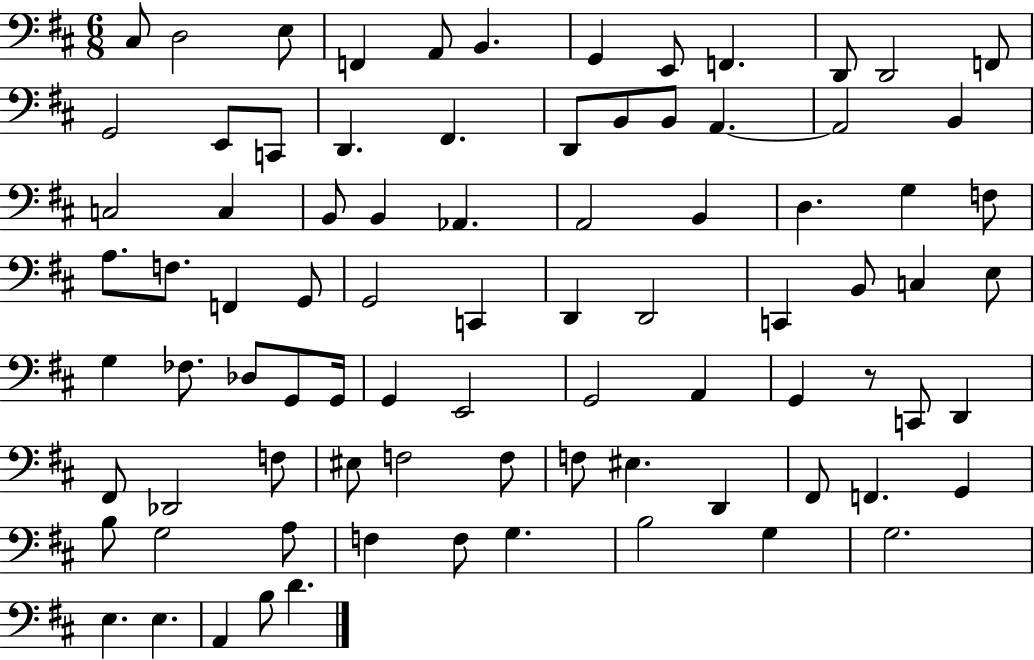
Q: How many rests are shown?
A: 1